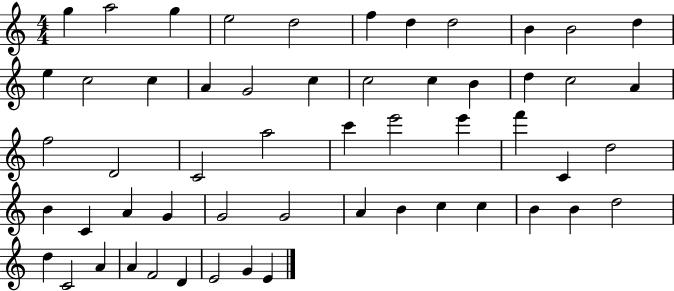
{
  \clef treble
  \numericTimeSignature
  \time 4/4
  \key c \major
  g''4 a''2 g''4 | e''2 d''2 | f''4 d''4 d''2 | b'4 b'2 d''4 | \break e''4 c''2 c''4 | a'4 g'2 c''4 | c''2 c''4 b'4 | d''4 c''2 a'4 | \break f''2 d'2 | c'2 a''2 | c'''4 e'''2 e'''4 | f'''4 c'4 d''2 | \break b'4 c'4 a'4 g'4 | g'2 g'2 | a'4 b'4 c''4 c''4 | b'4 b'4 d''2 | \break d''4 c'2 a'4 | a'4 f'2 d'4 | e'2 g'4 e'4 | \bar "|."
}